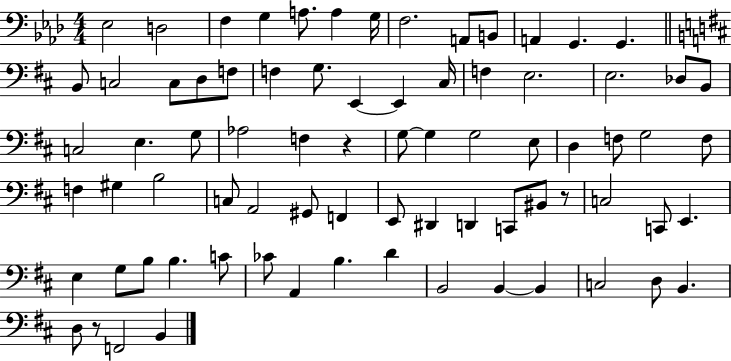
Eb3/h D3/h F3/q G3/q A3/e. A3/q G3/s F3/h. A2/e B2/e A2/q G2/q. G2/q. B2/e C3/h C3/e D3/e F3/e F3/q G3/e. E2/q E2/q C#3/s F3/q E3/h. E3/h. Db3/e B2/e C3/h E3/q. G3/e Ab3/h F3/q R/q G3/e G3/q G3/h E3/e D3/q F3/e G3/h F3/e F3/q G#3/q B3/h C3/e A2/h G#2/e F2/q E2/e D#2/q D2/q C2/e B#2/e R/e C3/h C2/e E2/q. E3/q G3/e B3/e B3/q. C4/e Cb4/e A2/q B3/q. D4/q B2/h B2/q B2/q C3/h D3/e B2/q. D3/e R/e F2/h B2/q